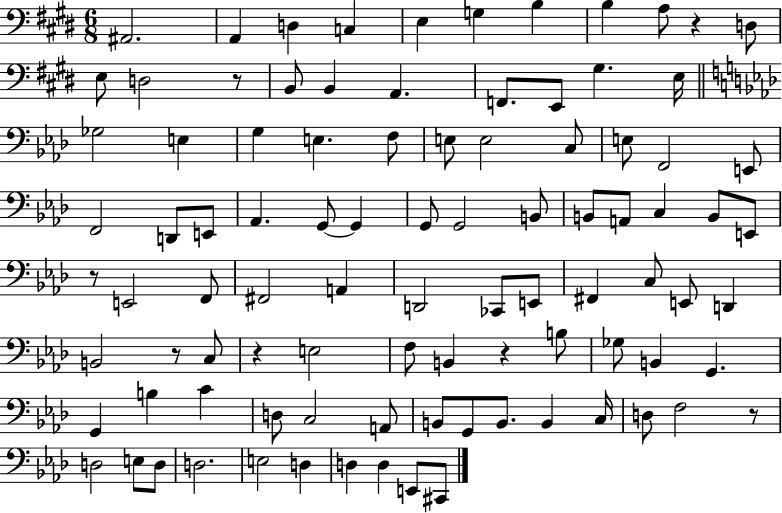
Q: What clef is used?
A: bass